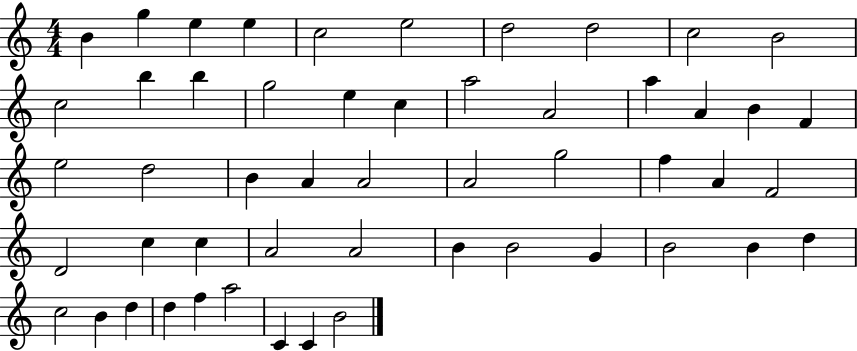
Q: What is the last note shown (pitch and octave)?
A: B4